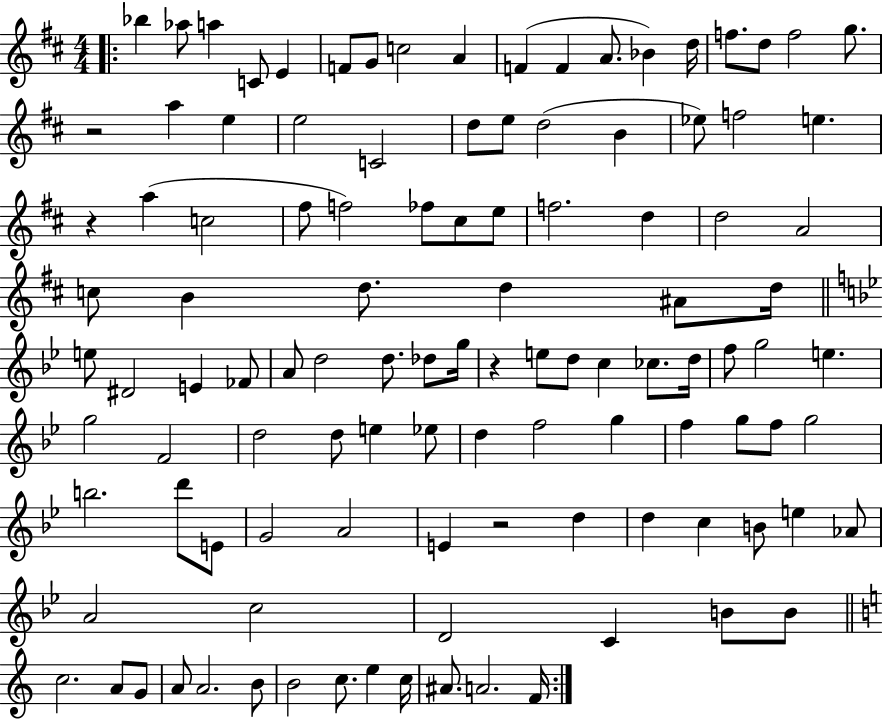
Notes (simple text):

Bb5/q Ab5/e A5/q C4/e E4/q F4/e G4/e C5/h A4/q F4/q F4/q A4/e. Bb4/q D5/s F5/e. D5/e F5/h G5/e. R/h A5/q E5/q E5/h C4/h D5/e E5/e D5/h B4/q Eb5/e F5/h E5/q. R/q A5/q C5/h F#5/e F5/h Fb5/e C#5/e E5/e F5/h. D5/q D5/h A4/h C5/e B4/q D5/e. D5/q A#4/e D5/s E5/e D#4/h E4/q Fb4/e A4/e D5/h D5/e. Db5/e G5/s R/q E5/e D5/e C5/q Cb5/e. D5/s F5/e G5/h E5/q. G5/h F4/h D5/h D5/e E5/q Eb5/e D5/q F5/h G5/q F5/q G5/e F5/e G5/h B5/h. D6/e E4/e G4/h A4/h E4/q R/h D5/q D5/q C5/q B4/e E5/q Ab4/e A4/h C5/h D4/h C4/q B4/e B4/e C5/h. A4/e G4/e A4/e A4/h. B4/e B4/h C5/e. E5/q C5/s A#4/e. A4/h. F4/s